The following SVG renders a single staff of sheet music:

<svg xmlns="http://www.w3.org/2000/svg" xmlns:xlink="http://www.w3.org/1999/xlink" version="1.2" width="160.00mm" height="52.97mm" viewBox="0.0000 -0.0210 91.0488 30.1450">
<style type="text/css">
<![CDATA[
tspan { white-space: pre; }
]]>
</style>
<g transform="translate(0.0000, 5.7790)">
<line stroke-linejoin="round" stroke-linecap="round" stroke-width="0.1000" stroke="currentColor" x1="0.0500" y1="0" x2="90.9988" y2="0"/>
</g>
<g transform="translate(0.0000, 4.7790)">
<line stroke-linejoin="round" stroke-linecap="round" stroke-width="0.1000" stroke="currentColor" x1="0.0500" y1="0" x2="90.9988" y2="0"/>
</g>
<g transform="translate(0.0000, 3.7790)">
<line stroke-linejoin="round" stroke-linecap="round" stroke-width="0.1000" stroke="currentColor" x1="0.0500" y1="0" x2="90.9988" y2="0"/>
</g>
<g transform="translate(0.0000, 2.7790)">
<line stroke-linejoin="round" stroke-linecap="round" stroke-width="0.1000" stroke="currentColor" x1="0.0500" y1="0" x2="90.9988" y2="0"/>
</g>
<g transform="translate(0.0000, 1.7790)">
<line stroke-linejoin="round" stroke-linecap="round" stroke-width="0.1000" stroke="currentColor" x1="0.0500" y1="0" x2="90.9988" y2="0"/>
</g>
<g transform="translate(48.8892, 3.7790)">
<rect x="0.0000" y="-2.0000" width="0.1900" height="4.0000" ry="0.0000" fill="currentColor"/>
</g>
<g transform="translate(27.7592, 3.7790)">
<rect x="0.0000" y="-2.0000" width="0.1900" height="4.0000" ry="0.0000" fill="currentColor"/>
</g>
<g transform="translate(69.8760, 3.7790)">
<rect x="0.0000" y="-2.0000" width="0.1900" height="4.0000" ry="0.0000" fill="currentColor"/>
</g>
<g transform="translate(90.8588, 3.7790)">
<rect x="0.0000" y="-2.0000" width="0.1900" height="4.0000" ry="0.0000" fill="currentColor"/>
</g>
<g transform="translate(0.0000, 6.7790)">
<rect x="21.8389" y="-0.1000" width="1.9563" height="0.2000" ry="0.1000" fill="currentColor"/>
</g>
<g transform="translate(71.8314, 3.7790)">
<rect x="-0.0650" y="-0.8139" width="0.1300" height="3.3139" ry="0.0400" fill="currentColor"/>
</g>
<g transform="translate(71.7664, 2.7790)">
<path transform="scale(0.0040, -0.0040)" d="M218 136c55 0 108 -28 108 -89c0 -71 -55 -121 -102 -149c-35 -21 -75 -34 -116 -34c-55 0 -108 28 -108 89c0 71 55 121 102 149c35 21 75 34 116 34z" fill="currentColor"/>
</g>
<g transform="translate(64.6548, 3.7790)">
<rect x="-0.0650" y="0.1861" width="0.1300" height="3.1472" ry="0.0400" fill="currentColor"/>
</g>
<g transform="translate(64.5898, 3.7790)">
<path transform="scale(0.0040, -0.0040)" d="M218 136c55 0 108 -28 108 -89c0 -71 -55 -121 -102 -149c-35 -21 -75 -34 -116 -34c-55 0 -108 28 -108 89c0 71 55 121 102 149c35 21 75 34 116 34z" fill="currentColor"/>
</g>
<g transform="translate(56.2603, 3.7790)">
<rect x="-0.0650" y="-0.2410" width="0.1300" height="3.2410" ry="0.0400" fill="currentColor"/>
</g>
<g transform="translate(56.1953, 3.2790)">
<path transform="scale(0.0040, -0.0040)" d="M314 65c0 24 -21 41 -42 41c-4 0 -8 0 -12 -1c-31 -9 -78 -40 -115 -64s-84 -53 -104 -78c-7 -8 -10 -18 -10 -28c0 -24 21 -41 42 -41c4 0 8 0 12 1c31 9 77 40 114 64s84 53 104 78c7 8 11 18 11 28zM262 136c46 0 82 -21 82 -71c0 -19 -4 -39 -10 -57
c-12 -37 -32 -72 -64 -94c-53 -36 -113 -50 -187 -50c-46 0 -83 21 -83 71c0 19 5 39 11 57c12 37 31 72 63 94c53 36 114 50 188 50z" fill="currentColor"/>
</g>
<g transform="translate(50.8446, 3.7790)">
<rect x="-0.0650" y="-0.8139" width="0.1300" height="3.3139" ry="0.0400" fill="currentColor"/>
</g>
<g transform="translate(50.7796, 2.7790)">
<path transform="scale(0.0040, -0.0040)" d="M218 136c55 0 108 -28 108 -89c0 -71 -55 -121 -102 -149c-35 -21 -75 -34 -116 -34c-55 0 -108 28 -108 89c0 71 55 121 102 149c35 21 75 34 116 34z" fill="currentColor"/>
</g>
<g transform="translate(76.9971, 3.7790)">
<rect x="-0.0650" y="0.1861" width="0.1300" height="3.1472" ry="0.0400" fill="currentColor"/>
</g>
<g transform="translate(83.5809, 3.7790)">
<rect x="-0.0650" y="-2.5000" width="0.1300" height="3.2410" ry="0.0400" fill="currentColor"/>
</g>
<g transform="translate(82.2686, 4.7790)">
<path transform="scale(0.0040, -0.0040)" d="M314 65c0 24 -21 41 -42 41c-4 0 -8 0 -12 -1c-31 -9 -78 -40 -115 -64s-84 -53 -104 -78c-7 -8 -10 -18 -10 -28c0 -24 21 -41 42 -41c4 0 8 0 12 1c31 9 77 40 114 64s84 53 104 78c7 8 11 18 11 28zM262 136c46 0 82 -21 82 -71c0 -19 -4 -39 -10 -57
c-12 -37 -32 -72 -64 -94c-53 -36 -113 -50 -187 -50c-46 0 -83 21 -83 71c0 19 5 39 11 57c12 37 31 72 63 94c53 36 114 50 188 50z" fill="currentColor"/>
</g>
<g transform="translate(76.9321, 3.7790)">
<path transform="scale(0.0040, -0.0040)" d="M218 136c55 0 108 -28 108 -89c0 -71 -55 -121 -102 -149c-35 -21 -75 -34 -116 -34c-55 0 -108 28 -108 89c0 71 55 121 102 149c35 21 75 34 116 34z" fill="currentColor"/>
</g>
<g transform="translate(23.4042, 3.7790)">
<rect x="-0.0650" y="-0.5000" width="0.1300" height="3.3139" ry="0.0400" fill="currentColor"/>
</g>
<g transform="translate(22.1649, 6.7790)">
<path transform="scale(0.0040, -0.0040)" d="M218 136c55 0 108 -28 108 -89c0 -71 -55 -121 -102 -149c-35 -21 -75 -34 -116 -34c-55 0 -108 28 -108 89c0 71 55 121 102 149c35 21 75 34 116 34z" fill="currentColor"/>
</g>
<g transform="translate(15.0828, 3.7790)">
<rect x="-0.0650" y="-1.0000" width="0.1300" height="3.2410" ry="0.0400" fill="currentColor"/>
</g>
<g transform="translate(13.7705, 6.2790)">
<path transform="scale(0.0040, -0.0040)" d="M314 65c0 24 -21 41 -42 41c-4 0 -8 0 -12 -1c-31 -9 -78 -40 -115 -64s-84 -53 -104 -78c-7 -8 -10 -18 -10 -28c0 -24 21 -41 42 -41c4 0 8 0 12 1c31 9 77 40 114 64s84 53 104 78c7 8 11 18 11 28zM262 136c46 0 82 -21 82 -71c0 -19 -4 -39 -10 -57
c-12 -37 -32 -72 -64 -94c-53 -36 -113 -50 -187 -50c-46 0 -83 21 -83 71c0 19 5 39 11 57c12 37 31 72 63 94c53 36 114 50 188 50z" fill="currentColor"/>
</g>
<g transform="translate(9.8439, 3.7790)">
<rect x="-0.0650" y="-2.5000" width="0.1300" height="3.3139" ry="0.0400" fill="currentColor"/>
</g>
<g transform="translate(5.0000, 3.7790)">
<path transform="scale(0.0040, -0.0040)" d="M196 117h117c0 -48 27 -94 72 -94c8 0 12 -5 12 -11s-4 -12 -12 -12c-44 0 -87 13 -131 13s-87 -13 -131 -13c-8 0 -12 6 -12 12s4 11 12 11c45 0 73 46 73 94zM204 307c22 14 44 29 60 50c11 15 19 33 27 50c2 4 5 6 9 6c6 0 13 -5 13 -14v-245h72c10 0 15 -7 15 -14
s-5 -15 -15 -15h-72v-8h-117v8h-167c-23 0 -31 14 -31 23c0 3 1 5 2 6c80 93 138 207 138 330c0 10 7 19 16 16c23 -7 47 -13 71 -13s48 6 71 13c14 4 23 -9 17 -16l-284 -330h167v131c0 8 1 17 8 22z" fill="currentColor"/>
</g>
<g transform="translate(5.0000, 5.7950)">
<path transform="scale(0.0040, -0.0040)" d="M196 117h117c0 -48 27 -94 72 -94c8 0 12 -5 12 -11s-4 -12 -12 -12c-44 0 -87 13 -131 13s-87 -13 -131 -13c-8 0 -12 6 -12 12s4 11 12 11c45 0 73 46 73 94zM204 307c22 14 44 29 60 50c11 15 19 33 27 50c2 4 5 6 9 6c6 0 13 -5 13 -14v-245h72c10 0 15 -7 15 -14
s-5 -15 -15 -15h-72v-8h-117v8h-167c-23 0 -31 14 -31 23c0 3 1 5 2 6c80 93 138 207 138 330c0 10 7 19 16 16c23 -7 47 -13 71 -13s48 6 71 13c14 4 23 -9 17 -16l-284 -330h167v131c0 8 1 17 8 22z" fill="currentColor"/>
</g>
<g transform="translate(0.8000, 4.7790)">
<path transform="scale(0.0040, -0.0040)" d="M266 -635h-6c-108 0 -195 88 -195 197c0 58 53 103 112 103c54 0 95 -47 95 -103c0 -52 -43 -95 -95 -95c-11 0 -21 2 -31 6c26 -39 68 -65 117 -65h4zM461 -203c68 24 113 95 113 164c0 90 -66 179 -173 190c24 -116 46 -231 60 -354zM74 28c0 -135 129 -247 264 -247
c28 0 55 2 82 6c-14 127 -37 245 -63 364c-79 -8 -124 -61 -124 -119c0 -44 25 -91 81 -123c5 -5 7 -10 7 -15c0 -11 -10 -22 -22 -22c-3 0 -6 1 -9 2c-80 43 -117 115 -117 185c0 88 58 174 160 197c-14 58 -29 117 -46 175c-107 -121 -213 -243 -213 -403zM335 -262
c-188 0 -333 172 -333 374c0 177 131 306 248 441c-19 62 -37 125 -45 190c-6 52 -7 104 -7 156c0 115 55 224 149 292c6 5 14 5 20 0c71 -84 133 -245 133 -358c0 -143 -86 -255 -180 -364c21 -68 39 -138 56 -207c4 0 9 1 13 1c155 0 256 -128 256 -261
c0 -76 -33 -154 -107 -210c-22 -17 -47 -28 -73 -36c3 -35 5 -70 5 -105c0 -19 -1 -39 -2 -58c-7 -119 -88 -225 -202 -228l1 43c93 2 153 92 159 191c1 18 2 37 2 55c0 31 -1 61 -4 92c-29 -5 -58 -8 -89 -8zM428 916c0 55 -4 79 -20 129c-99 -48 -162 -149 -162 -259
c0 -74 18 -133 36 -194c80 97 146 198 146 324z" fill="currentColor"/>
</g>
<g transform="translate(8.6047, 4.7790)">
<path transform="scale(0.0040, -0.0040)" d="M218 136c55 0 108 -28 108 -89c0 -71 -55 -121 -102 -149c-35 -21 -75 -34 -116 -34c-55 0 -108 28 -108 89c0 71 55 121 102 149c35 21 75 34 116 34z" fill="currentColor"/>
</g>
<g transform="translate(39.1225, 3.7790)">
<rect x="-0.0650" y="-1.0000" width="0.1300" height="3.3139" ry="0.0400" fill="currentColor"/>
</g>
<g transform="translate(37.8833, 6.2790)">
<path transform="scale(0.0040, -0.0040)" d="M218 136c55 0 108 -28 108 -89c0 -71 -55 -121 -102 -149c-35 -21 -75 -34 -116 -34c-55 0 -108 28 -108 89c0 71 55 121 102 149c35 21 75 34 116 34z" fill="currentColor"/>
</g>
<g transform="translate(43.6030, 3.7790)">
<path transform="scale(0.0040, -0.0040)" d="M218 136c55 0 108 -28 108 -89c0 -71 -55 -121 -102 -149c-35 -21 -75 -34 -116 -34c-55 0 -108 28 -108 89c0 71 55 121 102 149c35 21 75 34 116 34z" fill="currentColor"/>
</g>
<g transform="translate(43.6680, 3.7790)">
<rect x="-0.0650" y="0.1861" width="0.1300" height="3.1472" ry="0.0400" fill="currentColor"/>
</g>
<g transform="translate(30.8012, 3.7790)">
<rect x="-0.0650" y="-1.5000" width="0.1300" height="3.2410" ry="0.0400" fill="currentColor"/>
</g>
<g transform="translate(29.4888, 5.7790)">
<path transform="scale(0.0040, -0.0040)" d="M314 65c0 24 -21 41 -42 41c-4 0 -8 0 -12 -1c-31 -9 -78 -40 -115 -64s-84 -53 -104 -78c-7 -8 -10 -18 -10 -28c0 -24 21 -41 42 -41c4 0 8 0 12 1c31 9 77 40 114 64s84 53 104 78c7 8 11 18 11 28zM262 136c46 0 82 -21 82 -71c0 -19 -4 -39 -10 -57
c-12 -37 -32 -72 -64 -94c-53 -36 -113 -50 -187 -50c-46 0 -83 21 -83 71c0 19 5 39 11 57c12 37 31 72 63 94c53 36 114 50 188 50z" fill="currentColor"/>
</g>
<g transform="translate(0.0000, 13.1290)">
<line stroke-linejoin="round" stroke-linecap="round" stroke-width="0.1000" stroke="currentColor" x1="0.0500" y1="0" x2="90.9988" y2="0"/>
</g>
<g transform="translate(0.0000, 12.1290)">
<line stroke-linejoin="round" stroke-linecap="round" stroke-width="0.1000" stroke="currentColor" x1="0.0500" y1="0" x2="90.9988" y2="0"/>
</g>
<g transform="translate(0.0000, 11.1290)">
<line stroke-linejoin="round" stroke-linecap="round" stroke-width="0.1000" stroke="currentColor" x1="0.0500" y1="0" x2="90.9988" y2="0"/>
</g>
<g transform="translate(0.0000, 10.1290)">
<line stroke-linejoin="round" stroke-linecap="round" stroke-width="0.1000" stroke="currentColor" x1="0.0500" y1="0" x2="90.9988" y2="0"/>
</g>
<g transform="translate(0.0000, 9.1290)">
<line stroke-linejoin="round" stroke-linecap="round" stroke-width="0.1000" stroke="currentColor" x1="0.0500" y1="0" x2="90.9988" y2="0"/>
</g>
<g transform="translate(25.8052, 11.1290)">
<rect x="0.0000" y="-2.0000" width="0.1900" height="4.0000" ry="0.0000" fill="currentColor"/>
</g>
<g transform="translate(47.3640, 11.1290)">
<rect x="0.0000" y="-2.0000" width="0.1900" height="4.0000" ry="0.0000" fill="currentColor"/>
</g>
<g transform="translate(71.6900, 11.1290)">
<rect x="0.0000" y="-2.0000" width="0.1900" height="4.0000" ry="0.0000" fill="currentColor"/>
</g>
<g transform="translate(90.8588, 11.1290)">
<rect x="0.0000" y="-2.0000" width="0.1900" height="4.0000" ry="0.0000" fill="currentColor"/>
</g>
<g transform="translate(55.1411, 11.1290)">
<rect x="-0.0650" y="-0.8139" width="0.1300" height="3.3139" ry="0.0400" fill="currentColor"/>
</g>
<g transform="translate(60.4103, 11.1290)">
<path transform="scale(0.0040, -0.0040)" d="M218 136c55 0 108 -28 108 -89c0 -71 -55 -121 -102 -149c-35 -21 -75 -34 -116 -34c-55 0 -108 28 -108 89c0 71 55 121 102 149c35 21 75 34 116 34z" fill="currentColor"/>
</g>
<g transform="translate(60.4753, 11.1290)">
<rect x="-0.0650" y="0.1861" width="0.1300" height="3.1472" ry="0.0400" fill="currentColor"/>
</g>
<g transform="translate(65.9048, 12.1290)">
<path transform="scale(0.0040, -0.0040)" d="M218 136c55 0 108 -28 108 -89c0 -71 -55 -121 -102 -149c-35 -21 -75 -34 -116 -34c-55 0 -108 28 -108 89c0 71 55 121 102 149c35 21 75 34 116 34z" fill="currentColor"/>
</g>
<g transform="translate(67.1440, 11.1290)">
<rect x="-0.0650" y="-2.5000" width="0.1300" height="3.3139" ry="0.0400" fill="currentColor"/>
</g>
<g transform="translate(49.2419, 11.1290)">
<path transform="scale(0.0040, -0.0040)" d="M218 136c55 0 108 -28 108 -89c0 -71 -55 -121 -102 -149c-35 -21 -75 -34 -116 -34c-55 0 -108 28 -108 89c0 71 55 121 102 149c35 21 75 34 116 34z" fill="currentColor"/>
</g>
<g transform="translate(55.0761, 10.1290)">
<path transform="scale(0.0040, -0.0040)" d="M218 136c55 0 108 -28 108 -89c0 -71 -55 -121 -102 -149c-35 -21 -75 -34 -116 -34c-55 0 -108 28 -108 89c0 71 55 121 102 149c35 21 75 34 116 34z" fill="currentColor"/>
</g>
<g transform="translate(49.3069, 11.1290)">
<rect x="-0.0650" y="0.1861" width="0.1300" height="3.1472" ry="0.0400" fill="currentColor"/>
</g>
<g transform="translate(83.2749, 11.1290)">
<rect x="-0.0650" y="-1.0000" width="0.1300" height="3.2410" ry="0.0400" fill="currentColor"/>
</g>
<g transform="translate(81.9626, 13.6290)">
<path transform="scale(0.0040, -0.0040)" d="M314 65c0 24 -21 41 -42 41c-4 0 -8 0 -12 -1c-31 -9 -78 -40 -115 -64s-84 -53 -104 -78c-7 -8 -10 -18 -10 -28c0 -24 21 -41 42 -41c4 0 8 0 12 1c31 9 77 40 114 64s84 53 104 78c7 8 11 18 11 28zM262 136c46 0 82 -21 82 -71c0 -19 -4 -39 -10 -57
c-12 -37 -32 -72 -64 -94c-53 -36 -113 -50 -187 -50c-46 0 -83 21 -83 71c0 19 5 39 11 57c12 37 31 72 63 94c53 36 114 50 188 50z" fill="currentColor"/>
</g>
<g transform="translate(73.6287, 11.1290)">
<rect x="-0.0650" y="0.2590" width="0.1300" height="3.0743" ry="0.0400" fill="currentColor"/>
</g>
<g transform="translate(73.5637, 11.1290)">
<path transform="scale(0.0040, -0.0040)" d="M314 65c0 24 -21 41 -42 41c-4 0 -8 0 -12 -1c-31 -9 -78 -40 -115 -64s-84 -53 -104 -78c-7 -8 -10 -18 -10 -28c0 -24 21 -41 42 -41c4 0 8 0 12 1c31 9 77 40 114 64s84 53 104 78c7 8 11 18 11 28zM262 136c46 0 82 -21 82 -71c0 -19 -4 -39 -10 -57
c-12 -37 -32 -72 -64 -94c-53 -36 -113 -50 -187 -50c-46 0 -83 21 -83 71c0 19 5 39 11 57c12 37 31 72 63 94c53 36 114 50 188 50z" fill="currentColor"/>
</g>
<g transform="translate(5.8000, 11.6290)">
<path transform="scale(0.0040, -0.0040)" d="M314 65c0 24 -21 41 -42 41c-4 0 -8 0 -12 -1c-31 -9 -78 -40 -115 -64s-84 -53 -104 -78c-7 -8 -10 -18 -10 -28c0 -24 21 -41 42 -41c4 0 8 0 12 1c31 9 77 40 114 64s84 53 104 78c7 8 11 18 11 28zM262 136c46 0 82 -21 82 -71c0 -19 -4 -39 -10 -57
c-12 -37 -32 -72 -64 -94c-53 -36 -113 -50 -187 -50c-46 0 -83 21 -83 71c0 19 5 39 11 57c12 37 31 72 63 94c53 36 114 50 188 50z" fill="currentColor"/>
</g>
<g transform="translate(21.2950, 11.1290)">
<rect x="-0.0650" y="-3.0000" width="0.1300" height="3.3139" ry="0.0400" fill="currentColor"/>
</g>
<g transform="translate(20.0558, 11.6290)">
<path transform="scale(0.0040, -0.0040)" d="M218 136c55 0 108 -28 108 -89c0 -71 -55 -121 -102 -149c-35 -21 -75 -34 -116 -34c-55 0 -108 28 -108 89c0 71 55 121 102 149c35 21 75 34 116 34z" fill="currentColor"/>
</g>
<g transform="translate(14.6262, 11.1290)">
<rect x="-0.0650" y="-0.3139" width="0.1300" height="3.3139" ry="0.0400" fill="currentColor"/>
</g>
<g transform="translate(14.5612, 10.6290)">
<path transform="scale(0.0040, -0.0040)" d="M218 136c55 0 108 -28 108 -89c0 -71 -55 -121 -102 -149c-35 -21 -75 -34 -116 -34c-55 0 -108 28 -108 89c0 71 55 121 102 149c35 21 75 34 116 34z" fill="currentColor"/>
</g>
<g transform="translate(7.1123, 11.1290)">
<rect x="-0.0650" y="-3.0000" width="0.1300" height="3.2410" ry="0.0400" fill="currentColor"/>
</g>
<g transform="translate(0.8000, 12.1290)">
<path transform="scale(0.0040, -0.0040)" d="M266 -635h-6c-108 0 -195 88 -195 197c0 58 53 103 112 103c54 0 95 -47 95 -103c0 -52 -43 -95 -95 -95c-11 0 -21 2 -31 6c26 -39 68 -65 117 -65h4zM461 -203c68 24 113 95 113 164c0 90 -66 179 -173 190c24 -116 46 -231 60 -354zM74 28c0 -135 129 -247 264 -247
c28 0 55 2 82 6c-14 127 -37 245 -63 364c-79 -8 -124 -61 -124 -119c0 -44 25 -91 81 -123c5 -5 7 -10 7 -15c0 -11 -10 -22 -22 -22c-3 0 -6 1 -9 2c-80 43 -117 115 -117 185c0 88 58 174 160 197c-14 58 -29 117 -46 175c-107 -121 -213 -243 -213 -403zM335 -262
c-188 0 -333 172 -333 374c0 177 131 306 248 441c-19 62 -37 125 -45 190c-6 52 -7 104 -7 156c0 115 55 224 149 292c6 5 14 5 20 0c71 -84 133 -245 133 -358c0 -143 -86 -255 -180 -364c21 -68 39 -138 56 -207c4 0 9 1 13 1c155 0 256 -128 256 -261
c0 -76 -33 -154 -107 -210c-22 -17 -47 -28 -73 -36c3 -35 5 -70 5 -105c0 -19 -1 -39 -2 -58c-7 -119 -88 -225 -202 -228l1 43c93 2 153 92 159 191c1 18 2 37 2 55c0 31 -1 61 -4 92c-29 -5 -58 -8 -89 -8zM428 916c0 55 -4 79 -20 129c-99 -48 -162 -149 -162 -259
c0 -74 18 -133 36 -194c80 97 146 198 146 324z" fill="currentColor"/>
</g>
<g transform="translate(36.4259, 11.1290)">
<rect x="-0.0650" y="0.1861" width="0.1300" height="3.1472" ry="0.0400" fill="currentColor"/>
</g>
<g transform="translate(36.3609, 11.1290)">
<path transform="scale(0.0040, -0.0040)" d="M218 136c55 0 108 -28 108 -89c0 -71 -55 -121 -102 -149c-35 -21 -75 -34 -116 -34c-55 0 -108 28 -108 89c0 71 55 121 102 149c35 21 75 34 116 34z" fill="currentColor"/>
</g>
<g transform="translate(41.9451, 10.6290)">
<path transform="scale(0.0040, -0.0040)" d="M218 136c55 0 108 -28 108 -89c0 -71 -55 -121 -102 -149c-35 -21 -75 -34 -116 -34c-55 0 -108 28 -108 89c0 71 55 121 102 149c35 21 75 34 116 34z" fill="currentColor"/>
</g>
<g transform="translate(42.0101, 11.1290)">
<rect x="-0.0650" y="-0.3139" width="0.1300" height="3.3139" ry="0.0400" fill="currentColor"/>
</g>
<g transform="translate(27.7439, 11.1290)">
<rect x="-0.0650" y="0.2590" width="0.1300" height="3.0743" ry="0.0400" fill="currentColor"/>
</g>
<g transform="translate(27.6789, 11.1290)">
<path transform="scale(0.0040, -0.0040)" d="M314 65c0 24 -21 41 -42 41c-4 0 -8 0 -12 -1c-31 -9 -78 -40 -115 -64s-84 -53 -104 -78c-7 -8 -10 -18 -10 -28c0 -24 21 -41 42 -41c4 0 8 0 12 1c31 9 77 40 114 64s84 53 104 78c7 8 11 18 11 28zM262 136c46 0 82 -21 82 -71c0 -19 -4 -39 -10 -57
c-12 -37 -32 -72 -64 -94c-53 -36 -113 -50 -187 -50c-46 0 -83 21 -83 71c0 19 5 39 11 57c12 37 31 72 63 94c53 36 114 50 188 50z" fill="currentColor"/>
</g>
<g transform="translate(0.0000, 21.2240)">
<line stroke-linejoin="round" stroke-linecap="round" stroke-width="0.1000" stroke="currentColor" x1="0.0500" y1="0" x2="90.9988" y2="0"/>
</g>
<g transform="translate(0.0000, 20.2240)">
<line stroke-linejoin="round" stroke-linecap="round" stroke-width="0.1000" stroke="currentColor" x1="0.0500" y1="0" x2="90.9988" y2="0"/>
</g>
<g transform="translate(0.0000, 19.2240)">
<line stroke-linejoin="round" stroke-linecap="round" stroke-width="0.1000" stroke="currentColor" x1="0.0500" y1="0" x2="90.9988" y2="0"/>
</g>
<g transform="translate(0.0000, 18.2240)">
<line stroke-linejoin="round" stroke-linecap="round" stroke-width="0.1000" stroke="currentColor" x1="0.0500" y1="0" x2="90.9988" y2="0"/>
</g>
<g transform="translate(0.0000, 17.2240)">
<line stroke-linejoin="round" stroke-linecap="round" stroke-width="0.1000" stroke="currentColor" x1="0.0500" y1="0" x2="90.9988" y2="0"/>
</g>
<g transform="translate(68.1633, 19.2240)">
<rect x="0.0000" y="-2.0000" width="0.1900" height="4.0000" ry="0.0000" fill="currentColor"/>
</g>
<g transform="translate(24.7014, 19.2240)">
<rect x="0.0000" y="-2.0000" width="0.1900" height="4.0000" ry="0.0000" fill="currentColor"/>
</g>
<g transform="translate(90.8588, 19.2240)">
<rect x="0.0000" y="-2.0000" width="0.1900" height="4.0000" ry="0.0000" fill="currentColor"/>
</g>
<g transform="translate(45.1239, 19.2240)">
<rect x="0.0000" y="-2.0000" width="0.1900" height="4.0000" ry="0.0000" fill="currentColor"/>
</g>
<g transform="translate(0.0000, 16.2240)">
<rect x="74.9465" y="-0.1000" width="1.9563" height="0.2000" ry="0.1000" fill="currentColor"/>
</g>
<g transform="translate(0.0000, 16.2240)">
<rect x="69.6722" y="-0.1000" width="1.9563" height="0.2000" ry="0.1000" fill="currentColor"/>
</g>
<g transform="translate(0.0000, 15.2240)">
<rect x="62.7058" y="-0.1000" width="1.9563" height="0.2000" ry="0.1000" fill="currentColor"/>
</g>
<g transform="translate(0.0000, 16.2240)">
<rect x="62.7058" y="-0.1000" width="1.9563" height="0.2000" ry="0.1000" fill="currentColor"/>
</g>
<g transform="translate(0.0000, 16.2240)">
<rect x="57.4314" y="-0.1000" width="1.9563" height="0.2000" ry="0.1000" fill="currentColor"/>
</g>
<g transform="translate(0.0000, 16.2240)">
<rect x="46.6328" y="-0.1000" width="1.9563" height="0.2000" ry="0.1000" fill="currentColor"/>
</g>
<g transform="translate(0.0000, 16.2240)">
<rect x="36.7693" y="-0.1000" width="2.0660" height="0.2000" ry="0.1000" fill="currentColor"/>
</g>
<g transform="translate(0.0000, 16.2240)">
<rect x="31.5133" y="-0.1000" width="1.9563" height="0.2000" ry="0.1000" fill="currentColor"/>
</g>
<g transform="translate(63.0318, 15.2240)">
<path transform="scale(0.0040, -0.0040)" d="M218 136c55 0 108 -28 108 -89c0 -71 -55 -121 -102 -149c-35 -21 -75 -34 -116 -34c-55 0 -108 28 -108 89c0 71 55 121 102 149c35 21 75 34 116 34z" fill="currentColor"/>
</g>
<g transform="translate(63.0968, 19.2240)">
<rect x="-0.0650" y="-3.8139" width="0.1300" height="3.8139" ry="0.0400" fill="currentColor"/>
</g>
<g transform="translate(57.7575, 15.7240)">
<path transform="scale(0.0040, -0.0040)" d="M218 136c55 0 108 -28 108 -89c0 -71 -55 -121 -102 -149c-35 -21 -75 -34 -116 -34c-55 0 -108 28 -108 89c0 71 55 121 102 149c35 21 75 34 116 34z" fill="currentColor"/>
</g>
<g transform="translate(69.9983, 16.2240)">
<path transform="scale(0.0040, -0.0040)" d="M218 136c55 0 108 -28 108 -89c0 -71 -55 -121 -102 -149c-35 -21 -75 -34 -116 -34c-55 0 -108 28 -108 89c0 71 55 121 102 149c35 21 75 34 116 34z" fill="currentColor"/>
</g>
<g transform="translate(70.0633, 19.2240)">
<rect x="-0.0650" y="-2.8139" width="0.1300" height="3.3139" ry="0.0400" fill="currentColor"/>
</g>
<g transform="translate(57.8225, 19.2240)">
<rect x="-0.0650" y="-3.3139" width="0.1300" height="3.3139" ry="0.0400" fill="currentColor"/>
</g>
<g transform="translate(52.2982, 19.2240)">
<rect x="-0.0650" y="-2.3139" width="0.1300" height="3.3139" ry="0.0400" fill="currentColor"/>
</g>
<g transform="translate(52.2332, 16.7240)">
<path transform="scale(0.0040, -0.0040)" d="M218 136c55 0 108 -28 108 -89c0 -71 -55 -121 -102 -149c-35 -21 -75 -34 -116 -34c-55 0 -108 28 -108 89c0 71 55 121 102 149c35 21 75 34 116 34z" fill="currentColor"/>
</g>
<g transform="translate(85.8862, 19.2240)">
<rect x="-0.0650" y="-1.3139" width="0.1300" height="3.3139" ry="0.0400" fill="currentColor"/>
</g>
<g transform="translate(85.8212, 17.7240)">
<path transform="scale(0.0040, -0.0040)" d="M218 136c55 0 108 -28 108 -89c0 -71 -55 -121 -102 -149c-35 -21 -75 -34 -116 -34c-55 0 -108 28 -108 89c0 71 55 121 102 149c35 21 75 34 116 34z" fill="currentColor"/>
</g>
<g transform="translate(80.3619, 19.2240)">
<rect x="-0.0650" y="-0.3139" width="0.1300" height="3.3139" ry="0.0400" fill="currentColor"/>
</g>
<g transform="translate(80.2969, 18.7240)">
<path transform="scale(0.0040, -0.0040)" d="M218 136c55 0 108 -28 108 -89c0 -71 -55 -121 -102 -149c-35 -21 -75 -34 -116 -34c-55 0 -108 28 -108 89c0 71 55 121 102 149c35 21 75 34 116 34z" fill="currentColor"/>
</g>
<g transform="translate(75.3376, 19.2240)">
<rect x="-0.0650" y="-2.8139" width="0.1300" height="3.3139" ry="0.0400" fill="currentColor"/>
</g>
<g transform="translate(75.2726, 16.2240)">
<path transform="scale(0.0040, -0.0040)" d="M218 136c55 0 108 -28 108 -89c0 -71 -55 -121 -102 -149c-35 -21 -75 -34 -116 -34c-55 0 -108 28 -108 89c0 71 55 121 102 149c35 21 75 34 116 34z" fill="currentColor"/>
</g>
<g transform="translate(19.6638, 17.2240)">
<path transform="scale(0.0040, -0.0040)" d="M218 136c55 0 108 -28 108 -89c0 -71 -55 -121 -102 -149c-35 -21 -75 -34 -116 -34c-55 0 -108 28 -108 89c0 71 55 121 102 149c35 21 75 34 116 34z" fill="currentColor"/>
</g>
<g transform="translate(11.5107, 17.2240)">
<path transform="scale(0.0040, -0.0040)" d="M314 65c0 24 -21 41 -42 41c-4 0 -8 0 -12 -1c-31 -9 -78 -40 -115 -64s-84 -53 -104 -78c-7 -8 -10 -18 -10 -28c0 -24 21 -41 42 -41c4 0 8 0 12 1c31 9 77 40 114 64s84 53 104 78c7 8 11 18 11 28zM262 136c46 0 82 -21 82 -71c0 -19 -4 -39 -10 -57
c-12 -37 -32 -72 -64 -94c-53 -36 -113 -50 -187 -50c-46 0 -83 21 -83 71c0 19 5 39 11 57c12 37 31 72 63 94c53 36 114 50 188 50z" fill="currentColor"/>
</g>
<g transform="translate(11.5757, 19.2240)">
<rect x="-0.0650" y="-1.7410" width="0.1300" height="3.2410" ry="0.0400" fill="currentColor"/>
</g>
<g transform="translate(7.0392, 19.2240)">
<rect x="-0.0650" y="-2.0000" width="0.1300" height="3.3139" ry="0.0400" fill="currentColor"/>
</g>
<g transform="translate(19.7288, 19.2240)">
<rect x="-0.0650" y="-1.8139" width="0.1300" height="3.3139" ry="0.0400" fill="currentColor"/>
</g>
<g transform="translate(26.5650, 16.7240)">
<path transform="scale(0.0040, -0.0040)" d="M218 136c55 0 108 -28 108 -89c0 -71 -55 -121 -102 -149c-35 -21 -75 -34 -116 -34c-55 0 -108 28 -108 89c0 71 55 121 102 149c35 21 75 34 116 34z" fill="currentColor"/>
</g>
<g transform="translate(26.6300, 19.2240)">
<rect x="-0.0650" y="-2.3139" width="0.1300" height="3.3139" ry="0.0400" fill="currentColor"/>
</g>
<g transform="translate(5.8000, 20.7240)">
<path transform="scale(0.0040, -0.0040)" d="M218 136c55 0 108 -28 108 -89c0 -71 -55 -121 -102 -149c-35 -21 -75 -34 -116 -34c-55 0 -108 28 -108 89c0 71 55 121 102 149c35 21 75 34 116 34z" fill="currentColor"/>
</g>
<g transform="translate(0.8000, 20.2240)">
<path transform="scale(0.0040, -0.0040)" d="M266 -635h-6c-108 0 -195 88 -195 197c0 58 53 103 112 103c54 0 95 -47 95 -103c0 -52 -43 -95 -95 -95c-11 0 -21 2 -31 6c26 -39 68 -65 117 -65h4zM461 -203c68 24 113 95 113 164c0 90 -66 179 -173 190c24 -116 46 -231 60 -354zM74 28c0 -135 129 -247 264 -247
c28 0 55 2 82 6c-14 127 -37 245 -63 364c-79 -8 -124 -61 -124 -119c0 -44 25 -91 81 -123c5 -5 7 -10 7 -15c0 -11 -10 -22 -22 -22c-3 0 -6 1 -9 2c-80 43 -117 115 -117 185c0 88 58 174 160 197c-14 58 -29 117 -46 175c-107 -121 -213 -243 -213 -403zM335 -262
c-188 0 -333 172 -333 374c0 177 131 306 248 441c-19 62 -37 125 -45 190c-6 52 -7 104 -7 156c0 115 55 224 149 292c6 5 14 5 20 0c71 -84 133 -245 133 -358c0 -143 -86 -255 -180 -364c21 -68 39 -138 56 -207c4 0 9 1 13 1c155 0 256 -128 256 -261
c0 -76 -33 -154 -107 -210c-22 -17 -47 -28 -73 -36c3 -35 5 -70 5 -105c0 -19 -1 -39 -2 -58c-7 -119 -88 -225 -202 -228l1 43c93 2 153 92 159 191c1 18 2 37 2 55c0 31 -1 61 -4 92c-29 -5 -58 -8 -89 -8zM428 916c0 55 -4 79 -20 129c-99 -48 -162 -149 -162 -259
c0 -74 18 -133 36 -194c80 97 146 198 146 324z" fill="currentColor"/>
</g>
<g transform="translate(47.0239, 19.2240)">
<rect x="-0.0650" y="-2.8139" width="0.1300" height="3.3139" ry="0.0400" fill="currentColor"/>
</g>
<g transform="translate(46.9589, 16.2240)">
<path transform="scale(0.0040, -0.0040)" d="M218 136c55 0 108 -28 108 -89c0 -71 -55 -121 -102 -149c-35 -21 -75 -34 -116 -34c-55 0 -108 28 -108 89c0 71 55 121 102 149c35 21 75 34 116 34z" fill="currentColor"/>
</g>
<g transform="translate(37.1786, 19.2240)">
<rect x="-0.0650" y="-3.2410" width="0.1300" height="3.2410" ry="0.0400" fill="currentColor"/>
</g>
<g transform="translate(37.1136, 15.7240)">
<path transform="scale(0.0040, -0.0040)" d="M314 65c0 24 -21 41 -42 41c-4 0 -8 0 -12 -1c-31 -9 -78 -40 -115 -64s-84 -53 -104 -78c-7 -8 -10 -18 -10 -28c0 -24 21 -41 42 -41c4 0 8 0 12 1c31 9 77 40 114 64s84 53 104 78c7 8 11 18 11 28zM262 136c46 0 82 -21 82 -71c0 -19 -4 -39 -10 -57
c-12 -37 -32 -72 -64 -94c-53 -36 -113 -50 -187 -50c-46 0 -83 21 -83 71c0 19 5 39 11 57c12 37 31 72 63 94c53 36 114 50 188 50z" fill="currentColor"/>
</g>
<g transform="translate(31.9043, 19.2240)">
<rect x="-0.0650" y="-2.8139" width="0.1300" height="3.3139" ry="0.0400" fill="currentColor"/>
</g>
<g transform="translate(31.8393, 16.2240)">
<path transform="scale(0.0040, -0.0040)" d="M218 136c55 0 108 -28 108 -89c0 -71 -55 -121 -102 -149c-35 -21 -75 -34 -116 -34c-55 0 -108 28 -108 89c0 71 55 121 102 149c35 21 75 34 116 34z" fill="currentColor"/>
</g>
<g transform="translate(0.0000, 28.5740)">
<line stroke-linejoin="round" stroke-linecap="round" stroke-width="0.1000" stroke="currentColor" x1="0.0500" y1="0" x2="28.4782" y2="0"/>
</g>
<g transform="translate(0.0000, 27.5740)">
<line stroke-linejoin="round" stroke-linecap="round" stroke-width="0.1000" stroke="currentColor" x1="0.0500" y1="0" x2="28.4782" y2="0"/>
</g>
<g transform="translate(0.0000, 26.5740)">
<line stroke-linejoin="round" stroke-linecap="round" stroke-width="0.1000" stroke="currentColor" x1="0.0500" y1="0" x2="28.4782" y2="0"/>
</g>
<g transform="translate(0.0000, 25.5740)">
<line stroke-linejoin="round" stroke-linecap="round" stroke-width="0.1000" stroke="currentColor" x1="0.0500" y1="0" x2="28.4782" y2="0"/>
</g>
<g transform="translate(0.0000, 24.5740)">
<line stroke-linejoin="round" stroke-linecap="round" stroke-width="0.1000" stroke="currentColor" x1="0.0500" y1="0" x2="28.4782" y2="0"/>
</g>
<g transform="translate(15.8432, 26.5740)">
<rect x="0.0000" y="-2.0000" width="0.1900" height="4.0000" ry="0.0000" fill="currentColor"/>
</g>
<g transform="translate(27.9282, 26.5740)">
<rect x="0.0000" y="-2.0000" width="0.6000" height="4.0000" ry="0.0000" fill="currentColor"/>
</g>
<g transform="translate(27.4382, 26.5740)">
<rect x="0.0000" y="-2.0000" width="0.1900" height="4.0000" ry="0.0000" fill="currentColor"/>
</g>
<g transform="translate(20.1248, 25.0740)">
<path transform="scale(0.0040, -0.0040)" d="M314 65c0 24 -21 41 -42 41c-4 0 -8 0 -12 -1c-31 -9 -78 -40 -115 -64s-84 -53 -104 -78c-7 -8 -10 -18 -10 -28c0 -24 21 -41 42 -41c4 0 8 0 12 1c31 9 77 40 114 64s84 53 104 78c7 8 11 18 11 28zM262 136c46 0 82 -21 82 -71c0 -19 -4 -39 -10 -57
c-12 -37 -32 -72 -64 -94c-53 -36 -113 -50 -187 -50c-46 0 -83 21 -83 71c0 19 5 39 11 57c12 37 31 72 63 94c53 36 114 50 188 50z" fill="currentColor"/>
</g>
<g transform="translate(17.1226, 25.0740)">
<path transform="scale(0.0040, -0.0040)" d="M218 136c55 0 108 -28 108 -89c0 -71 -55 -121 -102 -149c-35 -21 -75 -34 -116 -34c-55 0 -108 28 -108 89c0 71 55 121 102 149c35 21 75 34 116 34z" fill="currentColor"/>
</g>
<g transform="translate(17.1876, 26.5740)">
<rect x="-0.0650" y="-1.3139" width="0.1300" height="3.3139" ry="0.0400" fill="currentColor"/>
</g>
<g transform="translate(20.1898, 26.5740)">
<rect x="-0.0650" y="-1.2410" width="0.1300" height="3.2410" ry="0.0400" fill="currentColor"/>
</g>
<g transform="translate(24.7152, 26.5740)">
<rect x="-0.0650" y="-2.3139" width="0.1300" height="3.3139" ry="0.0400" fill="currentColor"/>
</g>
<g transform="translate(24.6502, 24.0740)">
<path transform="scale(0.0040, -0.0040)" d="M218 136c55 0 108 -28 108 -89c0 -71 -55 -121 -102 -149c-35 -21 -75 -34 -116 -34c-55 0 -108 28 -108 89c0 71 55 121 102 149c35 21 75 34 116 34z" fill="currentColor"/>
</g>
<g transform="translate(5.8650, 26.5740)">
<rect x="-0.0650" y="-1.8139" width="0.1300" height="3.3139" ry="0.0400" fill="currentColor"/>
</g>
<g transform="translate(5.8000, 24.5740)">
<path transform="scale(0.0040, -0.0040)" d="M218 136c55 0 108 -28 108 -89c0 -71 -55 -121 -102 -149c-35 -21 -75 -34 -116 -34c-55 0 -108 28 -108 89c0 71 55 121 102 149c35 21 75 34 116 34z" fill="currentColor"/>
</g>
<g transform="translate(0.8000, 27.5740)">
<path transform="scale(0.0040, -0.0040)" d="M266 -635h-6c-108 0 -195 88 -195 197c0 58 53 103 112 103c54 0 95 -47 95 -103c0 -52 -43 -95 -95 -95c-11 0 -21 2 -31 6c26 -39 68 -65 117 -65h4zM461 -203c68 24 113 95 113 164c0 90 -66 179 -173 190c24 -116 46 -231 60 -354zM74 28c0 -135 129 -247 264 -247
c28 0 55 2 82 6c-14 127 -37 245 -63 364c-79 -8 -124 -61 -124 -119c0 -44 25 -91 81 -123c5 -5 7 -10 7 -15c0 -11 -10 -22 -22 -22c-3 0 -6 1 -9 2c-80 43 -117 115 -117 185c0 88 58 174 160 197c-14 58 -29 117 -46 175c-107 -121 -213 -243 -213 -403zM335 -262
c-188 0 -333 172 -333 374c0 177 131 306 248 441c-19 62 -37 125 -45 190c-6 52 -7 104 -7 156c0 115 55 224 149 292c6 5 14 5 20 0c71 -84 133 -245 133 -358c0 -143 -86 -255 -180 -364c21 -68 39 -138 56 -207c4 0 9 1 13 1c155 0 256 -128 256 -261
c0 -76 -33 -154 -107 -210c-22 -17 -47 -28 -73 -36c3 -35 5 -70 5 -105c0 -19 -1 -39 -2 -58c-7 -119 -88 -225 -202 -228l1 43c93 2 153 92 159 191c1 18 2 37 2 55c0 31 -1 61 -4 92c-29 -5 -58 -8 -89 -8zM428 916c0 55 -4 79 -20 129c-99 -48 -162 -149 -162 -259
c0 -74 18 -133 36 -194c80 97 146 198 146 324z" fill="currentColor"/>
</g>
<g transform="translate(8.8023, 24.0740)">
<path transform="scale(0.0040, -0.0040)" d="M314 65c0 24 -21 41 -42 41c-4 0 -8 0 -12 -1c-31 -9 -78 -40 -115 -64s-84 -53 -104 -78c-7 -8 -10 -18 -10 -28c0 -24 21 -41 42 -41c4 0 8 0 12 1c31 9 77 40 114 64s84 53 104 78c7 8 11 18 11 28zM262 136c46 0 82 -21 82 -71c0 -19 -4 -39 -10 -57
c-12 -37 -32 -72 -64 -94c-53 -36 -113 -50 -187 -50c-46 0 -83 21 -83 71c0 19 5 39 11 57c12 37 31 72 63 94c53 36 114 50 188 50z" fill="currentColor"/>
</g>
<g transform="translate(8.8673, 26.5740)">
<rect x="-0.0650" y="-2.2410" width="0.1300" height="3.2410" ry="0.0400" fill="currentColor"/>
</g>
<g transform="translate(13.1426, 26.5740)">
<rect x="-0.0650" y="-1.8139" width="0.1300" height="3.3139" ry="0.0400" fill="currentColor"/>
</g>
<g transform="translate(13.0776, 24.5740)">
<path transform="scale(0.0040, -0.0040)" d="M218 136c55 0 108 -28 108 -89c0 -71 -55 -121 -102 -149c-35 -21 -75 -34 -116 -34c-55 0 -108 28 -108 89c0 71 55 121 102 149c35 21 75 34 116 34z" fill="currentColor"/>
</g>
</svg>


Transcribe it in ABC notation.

X:1
T:
M:4/4
L:1/8
K:C
G2 D4 C2 | E4 D2 B2 | d2 c4 B2 | d2 B2 G4 |
A4 c2 A2 | B4 B2 c2 | B2 d2 B2 G2 | B4 D4 |
F2 f4 f2 | g2 a2 b4 | a2 g2 b2 c'2 | a2 a2 c2 e2 |
f2 g4 f2 | e2 e4 g2 |]